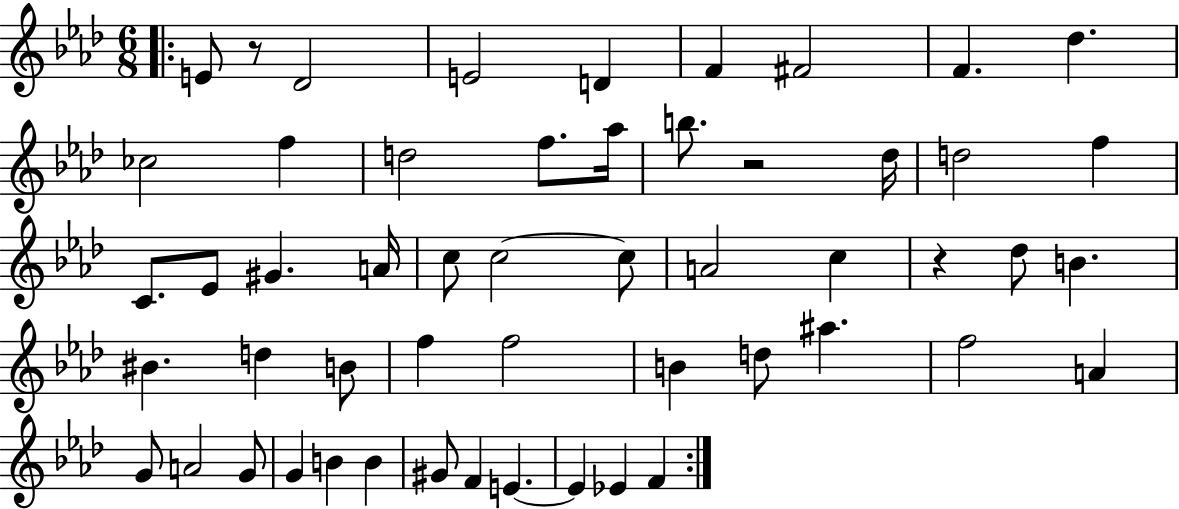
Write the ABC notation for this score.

X:1
T:
M:6/8
L:1/8
K:Ab
|: =E z D4 | =E4 =D2 | F2 ^F4 | F3 d3 |
_c4 f2 | =d4 f3/2 a/2 | =b3/2 z4 d/2 | =d4 f2 |
C3/2 E ^G3 =A/2 | c c4- c | =A4 c2 | z2 d =B3 |
^B3 =d2 =B | f2 f4 | =B2 =d ^a3 | f4 =A2 |
G =A4 G | G2 =B2 =B2 | ^G F2 =E3- | =E2 _E2 F2 :|